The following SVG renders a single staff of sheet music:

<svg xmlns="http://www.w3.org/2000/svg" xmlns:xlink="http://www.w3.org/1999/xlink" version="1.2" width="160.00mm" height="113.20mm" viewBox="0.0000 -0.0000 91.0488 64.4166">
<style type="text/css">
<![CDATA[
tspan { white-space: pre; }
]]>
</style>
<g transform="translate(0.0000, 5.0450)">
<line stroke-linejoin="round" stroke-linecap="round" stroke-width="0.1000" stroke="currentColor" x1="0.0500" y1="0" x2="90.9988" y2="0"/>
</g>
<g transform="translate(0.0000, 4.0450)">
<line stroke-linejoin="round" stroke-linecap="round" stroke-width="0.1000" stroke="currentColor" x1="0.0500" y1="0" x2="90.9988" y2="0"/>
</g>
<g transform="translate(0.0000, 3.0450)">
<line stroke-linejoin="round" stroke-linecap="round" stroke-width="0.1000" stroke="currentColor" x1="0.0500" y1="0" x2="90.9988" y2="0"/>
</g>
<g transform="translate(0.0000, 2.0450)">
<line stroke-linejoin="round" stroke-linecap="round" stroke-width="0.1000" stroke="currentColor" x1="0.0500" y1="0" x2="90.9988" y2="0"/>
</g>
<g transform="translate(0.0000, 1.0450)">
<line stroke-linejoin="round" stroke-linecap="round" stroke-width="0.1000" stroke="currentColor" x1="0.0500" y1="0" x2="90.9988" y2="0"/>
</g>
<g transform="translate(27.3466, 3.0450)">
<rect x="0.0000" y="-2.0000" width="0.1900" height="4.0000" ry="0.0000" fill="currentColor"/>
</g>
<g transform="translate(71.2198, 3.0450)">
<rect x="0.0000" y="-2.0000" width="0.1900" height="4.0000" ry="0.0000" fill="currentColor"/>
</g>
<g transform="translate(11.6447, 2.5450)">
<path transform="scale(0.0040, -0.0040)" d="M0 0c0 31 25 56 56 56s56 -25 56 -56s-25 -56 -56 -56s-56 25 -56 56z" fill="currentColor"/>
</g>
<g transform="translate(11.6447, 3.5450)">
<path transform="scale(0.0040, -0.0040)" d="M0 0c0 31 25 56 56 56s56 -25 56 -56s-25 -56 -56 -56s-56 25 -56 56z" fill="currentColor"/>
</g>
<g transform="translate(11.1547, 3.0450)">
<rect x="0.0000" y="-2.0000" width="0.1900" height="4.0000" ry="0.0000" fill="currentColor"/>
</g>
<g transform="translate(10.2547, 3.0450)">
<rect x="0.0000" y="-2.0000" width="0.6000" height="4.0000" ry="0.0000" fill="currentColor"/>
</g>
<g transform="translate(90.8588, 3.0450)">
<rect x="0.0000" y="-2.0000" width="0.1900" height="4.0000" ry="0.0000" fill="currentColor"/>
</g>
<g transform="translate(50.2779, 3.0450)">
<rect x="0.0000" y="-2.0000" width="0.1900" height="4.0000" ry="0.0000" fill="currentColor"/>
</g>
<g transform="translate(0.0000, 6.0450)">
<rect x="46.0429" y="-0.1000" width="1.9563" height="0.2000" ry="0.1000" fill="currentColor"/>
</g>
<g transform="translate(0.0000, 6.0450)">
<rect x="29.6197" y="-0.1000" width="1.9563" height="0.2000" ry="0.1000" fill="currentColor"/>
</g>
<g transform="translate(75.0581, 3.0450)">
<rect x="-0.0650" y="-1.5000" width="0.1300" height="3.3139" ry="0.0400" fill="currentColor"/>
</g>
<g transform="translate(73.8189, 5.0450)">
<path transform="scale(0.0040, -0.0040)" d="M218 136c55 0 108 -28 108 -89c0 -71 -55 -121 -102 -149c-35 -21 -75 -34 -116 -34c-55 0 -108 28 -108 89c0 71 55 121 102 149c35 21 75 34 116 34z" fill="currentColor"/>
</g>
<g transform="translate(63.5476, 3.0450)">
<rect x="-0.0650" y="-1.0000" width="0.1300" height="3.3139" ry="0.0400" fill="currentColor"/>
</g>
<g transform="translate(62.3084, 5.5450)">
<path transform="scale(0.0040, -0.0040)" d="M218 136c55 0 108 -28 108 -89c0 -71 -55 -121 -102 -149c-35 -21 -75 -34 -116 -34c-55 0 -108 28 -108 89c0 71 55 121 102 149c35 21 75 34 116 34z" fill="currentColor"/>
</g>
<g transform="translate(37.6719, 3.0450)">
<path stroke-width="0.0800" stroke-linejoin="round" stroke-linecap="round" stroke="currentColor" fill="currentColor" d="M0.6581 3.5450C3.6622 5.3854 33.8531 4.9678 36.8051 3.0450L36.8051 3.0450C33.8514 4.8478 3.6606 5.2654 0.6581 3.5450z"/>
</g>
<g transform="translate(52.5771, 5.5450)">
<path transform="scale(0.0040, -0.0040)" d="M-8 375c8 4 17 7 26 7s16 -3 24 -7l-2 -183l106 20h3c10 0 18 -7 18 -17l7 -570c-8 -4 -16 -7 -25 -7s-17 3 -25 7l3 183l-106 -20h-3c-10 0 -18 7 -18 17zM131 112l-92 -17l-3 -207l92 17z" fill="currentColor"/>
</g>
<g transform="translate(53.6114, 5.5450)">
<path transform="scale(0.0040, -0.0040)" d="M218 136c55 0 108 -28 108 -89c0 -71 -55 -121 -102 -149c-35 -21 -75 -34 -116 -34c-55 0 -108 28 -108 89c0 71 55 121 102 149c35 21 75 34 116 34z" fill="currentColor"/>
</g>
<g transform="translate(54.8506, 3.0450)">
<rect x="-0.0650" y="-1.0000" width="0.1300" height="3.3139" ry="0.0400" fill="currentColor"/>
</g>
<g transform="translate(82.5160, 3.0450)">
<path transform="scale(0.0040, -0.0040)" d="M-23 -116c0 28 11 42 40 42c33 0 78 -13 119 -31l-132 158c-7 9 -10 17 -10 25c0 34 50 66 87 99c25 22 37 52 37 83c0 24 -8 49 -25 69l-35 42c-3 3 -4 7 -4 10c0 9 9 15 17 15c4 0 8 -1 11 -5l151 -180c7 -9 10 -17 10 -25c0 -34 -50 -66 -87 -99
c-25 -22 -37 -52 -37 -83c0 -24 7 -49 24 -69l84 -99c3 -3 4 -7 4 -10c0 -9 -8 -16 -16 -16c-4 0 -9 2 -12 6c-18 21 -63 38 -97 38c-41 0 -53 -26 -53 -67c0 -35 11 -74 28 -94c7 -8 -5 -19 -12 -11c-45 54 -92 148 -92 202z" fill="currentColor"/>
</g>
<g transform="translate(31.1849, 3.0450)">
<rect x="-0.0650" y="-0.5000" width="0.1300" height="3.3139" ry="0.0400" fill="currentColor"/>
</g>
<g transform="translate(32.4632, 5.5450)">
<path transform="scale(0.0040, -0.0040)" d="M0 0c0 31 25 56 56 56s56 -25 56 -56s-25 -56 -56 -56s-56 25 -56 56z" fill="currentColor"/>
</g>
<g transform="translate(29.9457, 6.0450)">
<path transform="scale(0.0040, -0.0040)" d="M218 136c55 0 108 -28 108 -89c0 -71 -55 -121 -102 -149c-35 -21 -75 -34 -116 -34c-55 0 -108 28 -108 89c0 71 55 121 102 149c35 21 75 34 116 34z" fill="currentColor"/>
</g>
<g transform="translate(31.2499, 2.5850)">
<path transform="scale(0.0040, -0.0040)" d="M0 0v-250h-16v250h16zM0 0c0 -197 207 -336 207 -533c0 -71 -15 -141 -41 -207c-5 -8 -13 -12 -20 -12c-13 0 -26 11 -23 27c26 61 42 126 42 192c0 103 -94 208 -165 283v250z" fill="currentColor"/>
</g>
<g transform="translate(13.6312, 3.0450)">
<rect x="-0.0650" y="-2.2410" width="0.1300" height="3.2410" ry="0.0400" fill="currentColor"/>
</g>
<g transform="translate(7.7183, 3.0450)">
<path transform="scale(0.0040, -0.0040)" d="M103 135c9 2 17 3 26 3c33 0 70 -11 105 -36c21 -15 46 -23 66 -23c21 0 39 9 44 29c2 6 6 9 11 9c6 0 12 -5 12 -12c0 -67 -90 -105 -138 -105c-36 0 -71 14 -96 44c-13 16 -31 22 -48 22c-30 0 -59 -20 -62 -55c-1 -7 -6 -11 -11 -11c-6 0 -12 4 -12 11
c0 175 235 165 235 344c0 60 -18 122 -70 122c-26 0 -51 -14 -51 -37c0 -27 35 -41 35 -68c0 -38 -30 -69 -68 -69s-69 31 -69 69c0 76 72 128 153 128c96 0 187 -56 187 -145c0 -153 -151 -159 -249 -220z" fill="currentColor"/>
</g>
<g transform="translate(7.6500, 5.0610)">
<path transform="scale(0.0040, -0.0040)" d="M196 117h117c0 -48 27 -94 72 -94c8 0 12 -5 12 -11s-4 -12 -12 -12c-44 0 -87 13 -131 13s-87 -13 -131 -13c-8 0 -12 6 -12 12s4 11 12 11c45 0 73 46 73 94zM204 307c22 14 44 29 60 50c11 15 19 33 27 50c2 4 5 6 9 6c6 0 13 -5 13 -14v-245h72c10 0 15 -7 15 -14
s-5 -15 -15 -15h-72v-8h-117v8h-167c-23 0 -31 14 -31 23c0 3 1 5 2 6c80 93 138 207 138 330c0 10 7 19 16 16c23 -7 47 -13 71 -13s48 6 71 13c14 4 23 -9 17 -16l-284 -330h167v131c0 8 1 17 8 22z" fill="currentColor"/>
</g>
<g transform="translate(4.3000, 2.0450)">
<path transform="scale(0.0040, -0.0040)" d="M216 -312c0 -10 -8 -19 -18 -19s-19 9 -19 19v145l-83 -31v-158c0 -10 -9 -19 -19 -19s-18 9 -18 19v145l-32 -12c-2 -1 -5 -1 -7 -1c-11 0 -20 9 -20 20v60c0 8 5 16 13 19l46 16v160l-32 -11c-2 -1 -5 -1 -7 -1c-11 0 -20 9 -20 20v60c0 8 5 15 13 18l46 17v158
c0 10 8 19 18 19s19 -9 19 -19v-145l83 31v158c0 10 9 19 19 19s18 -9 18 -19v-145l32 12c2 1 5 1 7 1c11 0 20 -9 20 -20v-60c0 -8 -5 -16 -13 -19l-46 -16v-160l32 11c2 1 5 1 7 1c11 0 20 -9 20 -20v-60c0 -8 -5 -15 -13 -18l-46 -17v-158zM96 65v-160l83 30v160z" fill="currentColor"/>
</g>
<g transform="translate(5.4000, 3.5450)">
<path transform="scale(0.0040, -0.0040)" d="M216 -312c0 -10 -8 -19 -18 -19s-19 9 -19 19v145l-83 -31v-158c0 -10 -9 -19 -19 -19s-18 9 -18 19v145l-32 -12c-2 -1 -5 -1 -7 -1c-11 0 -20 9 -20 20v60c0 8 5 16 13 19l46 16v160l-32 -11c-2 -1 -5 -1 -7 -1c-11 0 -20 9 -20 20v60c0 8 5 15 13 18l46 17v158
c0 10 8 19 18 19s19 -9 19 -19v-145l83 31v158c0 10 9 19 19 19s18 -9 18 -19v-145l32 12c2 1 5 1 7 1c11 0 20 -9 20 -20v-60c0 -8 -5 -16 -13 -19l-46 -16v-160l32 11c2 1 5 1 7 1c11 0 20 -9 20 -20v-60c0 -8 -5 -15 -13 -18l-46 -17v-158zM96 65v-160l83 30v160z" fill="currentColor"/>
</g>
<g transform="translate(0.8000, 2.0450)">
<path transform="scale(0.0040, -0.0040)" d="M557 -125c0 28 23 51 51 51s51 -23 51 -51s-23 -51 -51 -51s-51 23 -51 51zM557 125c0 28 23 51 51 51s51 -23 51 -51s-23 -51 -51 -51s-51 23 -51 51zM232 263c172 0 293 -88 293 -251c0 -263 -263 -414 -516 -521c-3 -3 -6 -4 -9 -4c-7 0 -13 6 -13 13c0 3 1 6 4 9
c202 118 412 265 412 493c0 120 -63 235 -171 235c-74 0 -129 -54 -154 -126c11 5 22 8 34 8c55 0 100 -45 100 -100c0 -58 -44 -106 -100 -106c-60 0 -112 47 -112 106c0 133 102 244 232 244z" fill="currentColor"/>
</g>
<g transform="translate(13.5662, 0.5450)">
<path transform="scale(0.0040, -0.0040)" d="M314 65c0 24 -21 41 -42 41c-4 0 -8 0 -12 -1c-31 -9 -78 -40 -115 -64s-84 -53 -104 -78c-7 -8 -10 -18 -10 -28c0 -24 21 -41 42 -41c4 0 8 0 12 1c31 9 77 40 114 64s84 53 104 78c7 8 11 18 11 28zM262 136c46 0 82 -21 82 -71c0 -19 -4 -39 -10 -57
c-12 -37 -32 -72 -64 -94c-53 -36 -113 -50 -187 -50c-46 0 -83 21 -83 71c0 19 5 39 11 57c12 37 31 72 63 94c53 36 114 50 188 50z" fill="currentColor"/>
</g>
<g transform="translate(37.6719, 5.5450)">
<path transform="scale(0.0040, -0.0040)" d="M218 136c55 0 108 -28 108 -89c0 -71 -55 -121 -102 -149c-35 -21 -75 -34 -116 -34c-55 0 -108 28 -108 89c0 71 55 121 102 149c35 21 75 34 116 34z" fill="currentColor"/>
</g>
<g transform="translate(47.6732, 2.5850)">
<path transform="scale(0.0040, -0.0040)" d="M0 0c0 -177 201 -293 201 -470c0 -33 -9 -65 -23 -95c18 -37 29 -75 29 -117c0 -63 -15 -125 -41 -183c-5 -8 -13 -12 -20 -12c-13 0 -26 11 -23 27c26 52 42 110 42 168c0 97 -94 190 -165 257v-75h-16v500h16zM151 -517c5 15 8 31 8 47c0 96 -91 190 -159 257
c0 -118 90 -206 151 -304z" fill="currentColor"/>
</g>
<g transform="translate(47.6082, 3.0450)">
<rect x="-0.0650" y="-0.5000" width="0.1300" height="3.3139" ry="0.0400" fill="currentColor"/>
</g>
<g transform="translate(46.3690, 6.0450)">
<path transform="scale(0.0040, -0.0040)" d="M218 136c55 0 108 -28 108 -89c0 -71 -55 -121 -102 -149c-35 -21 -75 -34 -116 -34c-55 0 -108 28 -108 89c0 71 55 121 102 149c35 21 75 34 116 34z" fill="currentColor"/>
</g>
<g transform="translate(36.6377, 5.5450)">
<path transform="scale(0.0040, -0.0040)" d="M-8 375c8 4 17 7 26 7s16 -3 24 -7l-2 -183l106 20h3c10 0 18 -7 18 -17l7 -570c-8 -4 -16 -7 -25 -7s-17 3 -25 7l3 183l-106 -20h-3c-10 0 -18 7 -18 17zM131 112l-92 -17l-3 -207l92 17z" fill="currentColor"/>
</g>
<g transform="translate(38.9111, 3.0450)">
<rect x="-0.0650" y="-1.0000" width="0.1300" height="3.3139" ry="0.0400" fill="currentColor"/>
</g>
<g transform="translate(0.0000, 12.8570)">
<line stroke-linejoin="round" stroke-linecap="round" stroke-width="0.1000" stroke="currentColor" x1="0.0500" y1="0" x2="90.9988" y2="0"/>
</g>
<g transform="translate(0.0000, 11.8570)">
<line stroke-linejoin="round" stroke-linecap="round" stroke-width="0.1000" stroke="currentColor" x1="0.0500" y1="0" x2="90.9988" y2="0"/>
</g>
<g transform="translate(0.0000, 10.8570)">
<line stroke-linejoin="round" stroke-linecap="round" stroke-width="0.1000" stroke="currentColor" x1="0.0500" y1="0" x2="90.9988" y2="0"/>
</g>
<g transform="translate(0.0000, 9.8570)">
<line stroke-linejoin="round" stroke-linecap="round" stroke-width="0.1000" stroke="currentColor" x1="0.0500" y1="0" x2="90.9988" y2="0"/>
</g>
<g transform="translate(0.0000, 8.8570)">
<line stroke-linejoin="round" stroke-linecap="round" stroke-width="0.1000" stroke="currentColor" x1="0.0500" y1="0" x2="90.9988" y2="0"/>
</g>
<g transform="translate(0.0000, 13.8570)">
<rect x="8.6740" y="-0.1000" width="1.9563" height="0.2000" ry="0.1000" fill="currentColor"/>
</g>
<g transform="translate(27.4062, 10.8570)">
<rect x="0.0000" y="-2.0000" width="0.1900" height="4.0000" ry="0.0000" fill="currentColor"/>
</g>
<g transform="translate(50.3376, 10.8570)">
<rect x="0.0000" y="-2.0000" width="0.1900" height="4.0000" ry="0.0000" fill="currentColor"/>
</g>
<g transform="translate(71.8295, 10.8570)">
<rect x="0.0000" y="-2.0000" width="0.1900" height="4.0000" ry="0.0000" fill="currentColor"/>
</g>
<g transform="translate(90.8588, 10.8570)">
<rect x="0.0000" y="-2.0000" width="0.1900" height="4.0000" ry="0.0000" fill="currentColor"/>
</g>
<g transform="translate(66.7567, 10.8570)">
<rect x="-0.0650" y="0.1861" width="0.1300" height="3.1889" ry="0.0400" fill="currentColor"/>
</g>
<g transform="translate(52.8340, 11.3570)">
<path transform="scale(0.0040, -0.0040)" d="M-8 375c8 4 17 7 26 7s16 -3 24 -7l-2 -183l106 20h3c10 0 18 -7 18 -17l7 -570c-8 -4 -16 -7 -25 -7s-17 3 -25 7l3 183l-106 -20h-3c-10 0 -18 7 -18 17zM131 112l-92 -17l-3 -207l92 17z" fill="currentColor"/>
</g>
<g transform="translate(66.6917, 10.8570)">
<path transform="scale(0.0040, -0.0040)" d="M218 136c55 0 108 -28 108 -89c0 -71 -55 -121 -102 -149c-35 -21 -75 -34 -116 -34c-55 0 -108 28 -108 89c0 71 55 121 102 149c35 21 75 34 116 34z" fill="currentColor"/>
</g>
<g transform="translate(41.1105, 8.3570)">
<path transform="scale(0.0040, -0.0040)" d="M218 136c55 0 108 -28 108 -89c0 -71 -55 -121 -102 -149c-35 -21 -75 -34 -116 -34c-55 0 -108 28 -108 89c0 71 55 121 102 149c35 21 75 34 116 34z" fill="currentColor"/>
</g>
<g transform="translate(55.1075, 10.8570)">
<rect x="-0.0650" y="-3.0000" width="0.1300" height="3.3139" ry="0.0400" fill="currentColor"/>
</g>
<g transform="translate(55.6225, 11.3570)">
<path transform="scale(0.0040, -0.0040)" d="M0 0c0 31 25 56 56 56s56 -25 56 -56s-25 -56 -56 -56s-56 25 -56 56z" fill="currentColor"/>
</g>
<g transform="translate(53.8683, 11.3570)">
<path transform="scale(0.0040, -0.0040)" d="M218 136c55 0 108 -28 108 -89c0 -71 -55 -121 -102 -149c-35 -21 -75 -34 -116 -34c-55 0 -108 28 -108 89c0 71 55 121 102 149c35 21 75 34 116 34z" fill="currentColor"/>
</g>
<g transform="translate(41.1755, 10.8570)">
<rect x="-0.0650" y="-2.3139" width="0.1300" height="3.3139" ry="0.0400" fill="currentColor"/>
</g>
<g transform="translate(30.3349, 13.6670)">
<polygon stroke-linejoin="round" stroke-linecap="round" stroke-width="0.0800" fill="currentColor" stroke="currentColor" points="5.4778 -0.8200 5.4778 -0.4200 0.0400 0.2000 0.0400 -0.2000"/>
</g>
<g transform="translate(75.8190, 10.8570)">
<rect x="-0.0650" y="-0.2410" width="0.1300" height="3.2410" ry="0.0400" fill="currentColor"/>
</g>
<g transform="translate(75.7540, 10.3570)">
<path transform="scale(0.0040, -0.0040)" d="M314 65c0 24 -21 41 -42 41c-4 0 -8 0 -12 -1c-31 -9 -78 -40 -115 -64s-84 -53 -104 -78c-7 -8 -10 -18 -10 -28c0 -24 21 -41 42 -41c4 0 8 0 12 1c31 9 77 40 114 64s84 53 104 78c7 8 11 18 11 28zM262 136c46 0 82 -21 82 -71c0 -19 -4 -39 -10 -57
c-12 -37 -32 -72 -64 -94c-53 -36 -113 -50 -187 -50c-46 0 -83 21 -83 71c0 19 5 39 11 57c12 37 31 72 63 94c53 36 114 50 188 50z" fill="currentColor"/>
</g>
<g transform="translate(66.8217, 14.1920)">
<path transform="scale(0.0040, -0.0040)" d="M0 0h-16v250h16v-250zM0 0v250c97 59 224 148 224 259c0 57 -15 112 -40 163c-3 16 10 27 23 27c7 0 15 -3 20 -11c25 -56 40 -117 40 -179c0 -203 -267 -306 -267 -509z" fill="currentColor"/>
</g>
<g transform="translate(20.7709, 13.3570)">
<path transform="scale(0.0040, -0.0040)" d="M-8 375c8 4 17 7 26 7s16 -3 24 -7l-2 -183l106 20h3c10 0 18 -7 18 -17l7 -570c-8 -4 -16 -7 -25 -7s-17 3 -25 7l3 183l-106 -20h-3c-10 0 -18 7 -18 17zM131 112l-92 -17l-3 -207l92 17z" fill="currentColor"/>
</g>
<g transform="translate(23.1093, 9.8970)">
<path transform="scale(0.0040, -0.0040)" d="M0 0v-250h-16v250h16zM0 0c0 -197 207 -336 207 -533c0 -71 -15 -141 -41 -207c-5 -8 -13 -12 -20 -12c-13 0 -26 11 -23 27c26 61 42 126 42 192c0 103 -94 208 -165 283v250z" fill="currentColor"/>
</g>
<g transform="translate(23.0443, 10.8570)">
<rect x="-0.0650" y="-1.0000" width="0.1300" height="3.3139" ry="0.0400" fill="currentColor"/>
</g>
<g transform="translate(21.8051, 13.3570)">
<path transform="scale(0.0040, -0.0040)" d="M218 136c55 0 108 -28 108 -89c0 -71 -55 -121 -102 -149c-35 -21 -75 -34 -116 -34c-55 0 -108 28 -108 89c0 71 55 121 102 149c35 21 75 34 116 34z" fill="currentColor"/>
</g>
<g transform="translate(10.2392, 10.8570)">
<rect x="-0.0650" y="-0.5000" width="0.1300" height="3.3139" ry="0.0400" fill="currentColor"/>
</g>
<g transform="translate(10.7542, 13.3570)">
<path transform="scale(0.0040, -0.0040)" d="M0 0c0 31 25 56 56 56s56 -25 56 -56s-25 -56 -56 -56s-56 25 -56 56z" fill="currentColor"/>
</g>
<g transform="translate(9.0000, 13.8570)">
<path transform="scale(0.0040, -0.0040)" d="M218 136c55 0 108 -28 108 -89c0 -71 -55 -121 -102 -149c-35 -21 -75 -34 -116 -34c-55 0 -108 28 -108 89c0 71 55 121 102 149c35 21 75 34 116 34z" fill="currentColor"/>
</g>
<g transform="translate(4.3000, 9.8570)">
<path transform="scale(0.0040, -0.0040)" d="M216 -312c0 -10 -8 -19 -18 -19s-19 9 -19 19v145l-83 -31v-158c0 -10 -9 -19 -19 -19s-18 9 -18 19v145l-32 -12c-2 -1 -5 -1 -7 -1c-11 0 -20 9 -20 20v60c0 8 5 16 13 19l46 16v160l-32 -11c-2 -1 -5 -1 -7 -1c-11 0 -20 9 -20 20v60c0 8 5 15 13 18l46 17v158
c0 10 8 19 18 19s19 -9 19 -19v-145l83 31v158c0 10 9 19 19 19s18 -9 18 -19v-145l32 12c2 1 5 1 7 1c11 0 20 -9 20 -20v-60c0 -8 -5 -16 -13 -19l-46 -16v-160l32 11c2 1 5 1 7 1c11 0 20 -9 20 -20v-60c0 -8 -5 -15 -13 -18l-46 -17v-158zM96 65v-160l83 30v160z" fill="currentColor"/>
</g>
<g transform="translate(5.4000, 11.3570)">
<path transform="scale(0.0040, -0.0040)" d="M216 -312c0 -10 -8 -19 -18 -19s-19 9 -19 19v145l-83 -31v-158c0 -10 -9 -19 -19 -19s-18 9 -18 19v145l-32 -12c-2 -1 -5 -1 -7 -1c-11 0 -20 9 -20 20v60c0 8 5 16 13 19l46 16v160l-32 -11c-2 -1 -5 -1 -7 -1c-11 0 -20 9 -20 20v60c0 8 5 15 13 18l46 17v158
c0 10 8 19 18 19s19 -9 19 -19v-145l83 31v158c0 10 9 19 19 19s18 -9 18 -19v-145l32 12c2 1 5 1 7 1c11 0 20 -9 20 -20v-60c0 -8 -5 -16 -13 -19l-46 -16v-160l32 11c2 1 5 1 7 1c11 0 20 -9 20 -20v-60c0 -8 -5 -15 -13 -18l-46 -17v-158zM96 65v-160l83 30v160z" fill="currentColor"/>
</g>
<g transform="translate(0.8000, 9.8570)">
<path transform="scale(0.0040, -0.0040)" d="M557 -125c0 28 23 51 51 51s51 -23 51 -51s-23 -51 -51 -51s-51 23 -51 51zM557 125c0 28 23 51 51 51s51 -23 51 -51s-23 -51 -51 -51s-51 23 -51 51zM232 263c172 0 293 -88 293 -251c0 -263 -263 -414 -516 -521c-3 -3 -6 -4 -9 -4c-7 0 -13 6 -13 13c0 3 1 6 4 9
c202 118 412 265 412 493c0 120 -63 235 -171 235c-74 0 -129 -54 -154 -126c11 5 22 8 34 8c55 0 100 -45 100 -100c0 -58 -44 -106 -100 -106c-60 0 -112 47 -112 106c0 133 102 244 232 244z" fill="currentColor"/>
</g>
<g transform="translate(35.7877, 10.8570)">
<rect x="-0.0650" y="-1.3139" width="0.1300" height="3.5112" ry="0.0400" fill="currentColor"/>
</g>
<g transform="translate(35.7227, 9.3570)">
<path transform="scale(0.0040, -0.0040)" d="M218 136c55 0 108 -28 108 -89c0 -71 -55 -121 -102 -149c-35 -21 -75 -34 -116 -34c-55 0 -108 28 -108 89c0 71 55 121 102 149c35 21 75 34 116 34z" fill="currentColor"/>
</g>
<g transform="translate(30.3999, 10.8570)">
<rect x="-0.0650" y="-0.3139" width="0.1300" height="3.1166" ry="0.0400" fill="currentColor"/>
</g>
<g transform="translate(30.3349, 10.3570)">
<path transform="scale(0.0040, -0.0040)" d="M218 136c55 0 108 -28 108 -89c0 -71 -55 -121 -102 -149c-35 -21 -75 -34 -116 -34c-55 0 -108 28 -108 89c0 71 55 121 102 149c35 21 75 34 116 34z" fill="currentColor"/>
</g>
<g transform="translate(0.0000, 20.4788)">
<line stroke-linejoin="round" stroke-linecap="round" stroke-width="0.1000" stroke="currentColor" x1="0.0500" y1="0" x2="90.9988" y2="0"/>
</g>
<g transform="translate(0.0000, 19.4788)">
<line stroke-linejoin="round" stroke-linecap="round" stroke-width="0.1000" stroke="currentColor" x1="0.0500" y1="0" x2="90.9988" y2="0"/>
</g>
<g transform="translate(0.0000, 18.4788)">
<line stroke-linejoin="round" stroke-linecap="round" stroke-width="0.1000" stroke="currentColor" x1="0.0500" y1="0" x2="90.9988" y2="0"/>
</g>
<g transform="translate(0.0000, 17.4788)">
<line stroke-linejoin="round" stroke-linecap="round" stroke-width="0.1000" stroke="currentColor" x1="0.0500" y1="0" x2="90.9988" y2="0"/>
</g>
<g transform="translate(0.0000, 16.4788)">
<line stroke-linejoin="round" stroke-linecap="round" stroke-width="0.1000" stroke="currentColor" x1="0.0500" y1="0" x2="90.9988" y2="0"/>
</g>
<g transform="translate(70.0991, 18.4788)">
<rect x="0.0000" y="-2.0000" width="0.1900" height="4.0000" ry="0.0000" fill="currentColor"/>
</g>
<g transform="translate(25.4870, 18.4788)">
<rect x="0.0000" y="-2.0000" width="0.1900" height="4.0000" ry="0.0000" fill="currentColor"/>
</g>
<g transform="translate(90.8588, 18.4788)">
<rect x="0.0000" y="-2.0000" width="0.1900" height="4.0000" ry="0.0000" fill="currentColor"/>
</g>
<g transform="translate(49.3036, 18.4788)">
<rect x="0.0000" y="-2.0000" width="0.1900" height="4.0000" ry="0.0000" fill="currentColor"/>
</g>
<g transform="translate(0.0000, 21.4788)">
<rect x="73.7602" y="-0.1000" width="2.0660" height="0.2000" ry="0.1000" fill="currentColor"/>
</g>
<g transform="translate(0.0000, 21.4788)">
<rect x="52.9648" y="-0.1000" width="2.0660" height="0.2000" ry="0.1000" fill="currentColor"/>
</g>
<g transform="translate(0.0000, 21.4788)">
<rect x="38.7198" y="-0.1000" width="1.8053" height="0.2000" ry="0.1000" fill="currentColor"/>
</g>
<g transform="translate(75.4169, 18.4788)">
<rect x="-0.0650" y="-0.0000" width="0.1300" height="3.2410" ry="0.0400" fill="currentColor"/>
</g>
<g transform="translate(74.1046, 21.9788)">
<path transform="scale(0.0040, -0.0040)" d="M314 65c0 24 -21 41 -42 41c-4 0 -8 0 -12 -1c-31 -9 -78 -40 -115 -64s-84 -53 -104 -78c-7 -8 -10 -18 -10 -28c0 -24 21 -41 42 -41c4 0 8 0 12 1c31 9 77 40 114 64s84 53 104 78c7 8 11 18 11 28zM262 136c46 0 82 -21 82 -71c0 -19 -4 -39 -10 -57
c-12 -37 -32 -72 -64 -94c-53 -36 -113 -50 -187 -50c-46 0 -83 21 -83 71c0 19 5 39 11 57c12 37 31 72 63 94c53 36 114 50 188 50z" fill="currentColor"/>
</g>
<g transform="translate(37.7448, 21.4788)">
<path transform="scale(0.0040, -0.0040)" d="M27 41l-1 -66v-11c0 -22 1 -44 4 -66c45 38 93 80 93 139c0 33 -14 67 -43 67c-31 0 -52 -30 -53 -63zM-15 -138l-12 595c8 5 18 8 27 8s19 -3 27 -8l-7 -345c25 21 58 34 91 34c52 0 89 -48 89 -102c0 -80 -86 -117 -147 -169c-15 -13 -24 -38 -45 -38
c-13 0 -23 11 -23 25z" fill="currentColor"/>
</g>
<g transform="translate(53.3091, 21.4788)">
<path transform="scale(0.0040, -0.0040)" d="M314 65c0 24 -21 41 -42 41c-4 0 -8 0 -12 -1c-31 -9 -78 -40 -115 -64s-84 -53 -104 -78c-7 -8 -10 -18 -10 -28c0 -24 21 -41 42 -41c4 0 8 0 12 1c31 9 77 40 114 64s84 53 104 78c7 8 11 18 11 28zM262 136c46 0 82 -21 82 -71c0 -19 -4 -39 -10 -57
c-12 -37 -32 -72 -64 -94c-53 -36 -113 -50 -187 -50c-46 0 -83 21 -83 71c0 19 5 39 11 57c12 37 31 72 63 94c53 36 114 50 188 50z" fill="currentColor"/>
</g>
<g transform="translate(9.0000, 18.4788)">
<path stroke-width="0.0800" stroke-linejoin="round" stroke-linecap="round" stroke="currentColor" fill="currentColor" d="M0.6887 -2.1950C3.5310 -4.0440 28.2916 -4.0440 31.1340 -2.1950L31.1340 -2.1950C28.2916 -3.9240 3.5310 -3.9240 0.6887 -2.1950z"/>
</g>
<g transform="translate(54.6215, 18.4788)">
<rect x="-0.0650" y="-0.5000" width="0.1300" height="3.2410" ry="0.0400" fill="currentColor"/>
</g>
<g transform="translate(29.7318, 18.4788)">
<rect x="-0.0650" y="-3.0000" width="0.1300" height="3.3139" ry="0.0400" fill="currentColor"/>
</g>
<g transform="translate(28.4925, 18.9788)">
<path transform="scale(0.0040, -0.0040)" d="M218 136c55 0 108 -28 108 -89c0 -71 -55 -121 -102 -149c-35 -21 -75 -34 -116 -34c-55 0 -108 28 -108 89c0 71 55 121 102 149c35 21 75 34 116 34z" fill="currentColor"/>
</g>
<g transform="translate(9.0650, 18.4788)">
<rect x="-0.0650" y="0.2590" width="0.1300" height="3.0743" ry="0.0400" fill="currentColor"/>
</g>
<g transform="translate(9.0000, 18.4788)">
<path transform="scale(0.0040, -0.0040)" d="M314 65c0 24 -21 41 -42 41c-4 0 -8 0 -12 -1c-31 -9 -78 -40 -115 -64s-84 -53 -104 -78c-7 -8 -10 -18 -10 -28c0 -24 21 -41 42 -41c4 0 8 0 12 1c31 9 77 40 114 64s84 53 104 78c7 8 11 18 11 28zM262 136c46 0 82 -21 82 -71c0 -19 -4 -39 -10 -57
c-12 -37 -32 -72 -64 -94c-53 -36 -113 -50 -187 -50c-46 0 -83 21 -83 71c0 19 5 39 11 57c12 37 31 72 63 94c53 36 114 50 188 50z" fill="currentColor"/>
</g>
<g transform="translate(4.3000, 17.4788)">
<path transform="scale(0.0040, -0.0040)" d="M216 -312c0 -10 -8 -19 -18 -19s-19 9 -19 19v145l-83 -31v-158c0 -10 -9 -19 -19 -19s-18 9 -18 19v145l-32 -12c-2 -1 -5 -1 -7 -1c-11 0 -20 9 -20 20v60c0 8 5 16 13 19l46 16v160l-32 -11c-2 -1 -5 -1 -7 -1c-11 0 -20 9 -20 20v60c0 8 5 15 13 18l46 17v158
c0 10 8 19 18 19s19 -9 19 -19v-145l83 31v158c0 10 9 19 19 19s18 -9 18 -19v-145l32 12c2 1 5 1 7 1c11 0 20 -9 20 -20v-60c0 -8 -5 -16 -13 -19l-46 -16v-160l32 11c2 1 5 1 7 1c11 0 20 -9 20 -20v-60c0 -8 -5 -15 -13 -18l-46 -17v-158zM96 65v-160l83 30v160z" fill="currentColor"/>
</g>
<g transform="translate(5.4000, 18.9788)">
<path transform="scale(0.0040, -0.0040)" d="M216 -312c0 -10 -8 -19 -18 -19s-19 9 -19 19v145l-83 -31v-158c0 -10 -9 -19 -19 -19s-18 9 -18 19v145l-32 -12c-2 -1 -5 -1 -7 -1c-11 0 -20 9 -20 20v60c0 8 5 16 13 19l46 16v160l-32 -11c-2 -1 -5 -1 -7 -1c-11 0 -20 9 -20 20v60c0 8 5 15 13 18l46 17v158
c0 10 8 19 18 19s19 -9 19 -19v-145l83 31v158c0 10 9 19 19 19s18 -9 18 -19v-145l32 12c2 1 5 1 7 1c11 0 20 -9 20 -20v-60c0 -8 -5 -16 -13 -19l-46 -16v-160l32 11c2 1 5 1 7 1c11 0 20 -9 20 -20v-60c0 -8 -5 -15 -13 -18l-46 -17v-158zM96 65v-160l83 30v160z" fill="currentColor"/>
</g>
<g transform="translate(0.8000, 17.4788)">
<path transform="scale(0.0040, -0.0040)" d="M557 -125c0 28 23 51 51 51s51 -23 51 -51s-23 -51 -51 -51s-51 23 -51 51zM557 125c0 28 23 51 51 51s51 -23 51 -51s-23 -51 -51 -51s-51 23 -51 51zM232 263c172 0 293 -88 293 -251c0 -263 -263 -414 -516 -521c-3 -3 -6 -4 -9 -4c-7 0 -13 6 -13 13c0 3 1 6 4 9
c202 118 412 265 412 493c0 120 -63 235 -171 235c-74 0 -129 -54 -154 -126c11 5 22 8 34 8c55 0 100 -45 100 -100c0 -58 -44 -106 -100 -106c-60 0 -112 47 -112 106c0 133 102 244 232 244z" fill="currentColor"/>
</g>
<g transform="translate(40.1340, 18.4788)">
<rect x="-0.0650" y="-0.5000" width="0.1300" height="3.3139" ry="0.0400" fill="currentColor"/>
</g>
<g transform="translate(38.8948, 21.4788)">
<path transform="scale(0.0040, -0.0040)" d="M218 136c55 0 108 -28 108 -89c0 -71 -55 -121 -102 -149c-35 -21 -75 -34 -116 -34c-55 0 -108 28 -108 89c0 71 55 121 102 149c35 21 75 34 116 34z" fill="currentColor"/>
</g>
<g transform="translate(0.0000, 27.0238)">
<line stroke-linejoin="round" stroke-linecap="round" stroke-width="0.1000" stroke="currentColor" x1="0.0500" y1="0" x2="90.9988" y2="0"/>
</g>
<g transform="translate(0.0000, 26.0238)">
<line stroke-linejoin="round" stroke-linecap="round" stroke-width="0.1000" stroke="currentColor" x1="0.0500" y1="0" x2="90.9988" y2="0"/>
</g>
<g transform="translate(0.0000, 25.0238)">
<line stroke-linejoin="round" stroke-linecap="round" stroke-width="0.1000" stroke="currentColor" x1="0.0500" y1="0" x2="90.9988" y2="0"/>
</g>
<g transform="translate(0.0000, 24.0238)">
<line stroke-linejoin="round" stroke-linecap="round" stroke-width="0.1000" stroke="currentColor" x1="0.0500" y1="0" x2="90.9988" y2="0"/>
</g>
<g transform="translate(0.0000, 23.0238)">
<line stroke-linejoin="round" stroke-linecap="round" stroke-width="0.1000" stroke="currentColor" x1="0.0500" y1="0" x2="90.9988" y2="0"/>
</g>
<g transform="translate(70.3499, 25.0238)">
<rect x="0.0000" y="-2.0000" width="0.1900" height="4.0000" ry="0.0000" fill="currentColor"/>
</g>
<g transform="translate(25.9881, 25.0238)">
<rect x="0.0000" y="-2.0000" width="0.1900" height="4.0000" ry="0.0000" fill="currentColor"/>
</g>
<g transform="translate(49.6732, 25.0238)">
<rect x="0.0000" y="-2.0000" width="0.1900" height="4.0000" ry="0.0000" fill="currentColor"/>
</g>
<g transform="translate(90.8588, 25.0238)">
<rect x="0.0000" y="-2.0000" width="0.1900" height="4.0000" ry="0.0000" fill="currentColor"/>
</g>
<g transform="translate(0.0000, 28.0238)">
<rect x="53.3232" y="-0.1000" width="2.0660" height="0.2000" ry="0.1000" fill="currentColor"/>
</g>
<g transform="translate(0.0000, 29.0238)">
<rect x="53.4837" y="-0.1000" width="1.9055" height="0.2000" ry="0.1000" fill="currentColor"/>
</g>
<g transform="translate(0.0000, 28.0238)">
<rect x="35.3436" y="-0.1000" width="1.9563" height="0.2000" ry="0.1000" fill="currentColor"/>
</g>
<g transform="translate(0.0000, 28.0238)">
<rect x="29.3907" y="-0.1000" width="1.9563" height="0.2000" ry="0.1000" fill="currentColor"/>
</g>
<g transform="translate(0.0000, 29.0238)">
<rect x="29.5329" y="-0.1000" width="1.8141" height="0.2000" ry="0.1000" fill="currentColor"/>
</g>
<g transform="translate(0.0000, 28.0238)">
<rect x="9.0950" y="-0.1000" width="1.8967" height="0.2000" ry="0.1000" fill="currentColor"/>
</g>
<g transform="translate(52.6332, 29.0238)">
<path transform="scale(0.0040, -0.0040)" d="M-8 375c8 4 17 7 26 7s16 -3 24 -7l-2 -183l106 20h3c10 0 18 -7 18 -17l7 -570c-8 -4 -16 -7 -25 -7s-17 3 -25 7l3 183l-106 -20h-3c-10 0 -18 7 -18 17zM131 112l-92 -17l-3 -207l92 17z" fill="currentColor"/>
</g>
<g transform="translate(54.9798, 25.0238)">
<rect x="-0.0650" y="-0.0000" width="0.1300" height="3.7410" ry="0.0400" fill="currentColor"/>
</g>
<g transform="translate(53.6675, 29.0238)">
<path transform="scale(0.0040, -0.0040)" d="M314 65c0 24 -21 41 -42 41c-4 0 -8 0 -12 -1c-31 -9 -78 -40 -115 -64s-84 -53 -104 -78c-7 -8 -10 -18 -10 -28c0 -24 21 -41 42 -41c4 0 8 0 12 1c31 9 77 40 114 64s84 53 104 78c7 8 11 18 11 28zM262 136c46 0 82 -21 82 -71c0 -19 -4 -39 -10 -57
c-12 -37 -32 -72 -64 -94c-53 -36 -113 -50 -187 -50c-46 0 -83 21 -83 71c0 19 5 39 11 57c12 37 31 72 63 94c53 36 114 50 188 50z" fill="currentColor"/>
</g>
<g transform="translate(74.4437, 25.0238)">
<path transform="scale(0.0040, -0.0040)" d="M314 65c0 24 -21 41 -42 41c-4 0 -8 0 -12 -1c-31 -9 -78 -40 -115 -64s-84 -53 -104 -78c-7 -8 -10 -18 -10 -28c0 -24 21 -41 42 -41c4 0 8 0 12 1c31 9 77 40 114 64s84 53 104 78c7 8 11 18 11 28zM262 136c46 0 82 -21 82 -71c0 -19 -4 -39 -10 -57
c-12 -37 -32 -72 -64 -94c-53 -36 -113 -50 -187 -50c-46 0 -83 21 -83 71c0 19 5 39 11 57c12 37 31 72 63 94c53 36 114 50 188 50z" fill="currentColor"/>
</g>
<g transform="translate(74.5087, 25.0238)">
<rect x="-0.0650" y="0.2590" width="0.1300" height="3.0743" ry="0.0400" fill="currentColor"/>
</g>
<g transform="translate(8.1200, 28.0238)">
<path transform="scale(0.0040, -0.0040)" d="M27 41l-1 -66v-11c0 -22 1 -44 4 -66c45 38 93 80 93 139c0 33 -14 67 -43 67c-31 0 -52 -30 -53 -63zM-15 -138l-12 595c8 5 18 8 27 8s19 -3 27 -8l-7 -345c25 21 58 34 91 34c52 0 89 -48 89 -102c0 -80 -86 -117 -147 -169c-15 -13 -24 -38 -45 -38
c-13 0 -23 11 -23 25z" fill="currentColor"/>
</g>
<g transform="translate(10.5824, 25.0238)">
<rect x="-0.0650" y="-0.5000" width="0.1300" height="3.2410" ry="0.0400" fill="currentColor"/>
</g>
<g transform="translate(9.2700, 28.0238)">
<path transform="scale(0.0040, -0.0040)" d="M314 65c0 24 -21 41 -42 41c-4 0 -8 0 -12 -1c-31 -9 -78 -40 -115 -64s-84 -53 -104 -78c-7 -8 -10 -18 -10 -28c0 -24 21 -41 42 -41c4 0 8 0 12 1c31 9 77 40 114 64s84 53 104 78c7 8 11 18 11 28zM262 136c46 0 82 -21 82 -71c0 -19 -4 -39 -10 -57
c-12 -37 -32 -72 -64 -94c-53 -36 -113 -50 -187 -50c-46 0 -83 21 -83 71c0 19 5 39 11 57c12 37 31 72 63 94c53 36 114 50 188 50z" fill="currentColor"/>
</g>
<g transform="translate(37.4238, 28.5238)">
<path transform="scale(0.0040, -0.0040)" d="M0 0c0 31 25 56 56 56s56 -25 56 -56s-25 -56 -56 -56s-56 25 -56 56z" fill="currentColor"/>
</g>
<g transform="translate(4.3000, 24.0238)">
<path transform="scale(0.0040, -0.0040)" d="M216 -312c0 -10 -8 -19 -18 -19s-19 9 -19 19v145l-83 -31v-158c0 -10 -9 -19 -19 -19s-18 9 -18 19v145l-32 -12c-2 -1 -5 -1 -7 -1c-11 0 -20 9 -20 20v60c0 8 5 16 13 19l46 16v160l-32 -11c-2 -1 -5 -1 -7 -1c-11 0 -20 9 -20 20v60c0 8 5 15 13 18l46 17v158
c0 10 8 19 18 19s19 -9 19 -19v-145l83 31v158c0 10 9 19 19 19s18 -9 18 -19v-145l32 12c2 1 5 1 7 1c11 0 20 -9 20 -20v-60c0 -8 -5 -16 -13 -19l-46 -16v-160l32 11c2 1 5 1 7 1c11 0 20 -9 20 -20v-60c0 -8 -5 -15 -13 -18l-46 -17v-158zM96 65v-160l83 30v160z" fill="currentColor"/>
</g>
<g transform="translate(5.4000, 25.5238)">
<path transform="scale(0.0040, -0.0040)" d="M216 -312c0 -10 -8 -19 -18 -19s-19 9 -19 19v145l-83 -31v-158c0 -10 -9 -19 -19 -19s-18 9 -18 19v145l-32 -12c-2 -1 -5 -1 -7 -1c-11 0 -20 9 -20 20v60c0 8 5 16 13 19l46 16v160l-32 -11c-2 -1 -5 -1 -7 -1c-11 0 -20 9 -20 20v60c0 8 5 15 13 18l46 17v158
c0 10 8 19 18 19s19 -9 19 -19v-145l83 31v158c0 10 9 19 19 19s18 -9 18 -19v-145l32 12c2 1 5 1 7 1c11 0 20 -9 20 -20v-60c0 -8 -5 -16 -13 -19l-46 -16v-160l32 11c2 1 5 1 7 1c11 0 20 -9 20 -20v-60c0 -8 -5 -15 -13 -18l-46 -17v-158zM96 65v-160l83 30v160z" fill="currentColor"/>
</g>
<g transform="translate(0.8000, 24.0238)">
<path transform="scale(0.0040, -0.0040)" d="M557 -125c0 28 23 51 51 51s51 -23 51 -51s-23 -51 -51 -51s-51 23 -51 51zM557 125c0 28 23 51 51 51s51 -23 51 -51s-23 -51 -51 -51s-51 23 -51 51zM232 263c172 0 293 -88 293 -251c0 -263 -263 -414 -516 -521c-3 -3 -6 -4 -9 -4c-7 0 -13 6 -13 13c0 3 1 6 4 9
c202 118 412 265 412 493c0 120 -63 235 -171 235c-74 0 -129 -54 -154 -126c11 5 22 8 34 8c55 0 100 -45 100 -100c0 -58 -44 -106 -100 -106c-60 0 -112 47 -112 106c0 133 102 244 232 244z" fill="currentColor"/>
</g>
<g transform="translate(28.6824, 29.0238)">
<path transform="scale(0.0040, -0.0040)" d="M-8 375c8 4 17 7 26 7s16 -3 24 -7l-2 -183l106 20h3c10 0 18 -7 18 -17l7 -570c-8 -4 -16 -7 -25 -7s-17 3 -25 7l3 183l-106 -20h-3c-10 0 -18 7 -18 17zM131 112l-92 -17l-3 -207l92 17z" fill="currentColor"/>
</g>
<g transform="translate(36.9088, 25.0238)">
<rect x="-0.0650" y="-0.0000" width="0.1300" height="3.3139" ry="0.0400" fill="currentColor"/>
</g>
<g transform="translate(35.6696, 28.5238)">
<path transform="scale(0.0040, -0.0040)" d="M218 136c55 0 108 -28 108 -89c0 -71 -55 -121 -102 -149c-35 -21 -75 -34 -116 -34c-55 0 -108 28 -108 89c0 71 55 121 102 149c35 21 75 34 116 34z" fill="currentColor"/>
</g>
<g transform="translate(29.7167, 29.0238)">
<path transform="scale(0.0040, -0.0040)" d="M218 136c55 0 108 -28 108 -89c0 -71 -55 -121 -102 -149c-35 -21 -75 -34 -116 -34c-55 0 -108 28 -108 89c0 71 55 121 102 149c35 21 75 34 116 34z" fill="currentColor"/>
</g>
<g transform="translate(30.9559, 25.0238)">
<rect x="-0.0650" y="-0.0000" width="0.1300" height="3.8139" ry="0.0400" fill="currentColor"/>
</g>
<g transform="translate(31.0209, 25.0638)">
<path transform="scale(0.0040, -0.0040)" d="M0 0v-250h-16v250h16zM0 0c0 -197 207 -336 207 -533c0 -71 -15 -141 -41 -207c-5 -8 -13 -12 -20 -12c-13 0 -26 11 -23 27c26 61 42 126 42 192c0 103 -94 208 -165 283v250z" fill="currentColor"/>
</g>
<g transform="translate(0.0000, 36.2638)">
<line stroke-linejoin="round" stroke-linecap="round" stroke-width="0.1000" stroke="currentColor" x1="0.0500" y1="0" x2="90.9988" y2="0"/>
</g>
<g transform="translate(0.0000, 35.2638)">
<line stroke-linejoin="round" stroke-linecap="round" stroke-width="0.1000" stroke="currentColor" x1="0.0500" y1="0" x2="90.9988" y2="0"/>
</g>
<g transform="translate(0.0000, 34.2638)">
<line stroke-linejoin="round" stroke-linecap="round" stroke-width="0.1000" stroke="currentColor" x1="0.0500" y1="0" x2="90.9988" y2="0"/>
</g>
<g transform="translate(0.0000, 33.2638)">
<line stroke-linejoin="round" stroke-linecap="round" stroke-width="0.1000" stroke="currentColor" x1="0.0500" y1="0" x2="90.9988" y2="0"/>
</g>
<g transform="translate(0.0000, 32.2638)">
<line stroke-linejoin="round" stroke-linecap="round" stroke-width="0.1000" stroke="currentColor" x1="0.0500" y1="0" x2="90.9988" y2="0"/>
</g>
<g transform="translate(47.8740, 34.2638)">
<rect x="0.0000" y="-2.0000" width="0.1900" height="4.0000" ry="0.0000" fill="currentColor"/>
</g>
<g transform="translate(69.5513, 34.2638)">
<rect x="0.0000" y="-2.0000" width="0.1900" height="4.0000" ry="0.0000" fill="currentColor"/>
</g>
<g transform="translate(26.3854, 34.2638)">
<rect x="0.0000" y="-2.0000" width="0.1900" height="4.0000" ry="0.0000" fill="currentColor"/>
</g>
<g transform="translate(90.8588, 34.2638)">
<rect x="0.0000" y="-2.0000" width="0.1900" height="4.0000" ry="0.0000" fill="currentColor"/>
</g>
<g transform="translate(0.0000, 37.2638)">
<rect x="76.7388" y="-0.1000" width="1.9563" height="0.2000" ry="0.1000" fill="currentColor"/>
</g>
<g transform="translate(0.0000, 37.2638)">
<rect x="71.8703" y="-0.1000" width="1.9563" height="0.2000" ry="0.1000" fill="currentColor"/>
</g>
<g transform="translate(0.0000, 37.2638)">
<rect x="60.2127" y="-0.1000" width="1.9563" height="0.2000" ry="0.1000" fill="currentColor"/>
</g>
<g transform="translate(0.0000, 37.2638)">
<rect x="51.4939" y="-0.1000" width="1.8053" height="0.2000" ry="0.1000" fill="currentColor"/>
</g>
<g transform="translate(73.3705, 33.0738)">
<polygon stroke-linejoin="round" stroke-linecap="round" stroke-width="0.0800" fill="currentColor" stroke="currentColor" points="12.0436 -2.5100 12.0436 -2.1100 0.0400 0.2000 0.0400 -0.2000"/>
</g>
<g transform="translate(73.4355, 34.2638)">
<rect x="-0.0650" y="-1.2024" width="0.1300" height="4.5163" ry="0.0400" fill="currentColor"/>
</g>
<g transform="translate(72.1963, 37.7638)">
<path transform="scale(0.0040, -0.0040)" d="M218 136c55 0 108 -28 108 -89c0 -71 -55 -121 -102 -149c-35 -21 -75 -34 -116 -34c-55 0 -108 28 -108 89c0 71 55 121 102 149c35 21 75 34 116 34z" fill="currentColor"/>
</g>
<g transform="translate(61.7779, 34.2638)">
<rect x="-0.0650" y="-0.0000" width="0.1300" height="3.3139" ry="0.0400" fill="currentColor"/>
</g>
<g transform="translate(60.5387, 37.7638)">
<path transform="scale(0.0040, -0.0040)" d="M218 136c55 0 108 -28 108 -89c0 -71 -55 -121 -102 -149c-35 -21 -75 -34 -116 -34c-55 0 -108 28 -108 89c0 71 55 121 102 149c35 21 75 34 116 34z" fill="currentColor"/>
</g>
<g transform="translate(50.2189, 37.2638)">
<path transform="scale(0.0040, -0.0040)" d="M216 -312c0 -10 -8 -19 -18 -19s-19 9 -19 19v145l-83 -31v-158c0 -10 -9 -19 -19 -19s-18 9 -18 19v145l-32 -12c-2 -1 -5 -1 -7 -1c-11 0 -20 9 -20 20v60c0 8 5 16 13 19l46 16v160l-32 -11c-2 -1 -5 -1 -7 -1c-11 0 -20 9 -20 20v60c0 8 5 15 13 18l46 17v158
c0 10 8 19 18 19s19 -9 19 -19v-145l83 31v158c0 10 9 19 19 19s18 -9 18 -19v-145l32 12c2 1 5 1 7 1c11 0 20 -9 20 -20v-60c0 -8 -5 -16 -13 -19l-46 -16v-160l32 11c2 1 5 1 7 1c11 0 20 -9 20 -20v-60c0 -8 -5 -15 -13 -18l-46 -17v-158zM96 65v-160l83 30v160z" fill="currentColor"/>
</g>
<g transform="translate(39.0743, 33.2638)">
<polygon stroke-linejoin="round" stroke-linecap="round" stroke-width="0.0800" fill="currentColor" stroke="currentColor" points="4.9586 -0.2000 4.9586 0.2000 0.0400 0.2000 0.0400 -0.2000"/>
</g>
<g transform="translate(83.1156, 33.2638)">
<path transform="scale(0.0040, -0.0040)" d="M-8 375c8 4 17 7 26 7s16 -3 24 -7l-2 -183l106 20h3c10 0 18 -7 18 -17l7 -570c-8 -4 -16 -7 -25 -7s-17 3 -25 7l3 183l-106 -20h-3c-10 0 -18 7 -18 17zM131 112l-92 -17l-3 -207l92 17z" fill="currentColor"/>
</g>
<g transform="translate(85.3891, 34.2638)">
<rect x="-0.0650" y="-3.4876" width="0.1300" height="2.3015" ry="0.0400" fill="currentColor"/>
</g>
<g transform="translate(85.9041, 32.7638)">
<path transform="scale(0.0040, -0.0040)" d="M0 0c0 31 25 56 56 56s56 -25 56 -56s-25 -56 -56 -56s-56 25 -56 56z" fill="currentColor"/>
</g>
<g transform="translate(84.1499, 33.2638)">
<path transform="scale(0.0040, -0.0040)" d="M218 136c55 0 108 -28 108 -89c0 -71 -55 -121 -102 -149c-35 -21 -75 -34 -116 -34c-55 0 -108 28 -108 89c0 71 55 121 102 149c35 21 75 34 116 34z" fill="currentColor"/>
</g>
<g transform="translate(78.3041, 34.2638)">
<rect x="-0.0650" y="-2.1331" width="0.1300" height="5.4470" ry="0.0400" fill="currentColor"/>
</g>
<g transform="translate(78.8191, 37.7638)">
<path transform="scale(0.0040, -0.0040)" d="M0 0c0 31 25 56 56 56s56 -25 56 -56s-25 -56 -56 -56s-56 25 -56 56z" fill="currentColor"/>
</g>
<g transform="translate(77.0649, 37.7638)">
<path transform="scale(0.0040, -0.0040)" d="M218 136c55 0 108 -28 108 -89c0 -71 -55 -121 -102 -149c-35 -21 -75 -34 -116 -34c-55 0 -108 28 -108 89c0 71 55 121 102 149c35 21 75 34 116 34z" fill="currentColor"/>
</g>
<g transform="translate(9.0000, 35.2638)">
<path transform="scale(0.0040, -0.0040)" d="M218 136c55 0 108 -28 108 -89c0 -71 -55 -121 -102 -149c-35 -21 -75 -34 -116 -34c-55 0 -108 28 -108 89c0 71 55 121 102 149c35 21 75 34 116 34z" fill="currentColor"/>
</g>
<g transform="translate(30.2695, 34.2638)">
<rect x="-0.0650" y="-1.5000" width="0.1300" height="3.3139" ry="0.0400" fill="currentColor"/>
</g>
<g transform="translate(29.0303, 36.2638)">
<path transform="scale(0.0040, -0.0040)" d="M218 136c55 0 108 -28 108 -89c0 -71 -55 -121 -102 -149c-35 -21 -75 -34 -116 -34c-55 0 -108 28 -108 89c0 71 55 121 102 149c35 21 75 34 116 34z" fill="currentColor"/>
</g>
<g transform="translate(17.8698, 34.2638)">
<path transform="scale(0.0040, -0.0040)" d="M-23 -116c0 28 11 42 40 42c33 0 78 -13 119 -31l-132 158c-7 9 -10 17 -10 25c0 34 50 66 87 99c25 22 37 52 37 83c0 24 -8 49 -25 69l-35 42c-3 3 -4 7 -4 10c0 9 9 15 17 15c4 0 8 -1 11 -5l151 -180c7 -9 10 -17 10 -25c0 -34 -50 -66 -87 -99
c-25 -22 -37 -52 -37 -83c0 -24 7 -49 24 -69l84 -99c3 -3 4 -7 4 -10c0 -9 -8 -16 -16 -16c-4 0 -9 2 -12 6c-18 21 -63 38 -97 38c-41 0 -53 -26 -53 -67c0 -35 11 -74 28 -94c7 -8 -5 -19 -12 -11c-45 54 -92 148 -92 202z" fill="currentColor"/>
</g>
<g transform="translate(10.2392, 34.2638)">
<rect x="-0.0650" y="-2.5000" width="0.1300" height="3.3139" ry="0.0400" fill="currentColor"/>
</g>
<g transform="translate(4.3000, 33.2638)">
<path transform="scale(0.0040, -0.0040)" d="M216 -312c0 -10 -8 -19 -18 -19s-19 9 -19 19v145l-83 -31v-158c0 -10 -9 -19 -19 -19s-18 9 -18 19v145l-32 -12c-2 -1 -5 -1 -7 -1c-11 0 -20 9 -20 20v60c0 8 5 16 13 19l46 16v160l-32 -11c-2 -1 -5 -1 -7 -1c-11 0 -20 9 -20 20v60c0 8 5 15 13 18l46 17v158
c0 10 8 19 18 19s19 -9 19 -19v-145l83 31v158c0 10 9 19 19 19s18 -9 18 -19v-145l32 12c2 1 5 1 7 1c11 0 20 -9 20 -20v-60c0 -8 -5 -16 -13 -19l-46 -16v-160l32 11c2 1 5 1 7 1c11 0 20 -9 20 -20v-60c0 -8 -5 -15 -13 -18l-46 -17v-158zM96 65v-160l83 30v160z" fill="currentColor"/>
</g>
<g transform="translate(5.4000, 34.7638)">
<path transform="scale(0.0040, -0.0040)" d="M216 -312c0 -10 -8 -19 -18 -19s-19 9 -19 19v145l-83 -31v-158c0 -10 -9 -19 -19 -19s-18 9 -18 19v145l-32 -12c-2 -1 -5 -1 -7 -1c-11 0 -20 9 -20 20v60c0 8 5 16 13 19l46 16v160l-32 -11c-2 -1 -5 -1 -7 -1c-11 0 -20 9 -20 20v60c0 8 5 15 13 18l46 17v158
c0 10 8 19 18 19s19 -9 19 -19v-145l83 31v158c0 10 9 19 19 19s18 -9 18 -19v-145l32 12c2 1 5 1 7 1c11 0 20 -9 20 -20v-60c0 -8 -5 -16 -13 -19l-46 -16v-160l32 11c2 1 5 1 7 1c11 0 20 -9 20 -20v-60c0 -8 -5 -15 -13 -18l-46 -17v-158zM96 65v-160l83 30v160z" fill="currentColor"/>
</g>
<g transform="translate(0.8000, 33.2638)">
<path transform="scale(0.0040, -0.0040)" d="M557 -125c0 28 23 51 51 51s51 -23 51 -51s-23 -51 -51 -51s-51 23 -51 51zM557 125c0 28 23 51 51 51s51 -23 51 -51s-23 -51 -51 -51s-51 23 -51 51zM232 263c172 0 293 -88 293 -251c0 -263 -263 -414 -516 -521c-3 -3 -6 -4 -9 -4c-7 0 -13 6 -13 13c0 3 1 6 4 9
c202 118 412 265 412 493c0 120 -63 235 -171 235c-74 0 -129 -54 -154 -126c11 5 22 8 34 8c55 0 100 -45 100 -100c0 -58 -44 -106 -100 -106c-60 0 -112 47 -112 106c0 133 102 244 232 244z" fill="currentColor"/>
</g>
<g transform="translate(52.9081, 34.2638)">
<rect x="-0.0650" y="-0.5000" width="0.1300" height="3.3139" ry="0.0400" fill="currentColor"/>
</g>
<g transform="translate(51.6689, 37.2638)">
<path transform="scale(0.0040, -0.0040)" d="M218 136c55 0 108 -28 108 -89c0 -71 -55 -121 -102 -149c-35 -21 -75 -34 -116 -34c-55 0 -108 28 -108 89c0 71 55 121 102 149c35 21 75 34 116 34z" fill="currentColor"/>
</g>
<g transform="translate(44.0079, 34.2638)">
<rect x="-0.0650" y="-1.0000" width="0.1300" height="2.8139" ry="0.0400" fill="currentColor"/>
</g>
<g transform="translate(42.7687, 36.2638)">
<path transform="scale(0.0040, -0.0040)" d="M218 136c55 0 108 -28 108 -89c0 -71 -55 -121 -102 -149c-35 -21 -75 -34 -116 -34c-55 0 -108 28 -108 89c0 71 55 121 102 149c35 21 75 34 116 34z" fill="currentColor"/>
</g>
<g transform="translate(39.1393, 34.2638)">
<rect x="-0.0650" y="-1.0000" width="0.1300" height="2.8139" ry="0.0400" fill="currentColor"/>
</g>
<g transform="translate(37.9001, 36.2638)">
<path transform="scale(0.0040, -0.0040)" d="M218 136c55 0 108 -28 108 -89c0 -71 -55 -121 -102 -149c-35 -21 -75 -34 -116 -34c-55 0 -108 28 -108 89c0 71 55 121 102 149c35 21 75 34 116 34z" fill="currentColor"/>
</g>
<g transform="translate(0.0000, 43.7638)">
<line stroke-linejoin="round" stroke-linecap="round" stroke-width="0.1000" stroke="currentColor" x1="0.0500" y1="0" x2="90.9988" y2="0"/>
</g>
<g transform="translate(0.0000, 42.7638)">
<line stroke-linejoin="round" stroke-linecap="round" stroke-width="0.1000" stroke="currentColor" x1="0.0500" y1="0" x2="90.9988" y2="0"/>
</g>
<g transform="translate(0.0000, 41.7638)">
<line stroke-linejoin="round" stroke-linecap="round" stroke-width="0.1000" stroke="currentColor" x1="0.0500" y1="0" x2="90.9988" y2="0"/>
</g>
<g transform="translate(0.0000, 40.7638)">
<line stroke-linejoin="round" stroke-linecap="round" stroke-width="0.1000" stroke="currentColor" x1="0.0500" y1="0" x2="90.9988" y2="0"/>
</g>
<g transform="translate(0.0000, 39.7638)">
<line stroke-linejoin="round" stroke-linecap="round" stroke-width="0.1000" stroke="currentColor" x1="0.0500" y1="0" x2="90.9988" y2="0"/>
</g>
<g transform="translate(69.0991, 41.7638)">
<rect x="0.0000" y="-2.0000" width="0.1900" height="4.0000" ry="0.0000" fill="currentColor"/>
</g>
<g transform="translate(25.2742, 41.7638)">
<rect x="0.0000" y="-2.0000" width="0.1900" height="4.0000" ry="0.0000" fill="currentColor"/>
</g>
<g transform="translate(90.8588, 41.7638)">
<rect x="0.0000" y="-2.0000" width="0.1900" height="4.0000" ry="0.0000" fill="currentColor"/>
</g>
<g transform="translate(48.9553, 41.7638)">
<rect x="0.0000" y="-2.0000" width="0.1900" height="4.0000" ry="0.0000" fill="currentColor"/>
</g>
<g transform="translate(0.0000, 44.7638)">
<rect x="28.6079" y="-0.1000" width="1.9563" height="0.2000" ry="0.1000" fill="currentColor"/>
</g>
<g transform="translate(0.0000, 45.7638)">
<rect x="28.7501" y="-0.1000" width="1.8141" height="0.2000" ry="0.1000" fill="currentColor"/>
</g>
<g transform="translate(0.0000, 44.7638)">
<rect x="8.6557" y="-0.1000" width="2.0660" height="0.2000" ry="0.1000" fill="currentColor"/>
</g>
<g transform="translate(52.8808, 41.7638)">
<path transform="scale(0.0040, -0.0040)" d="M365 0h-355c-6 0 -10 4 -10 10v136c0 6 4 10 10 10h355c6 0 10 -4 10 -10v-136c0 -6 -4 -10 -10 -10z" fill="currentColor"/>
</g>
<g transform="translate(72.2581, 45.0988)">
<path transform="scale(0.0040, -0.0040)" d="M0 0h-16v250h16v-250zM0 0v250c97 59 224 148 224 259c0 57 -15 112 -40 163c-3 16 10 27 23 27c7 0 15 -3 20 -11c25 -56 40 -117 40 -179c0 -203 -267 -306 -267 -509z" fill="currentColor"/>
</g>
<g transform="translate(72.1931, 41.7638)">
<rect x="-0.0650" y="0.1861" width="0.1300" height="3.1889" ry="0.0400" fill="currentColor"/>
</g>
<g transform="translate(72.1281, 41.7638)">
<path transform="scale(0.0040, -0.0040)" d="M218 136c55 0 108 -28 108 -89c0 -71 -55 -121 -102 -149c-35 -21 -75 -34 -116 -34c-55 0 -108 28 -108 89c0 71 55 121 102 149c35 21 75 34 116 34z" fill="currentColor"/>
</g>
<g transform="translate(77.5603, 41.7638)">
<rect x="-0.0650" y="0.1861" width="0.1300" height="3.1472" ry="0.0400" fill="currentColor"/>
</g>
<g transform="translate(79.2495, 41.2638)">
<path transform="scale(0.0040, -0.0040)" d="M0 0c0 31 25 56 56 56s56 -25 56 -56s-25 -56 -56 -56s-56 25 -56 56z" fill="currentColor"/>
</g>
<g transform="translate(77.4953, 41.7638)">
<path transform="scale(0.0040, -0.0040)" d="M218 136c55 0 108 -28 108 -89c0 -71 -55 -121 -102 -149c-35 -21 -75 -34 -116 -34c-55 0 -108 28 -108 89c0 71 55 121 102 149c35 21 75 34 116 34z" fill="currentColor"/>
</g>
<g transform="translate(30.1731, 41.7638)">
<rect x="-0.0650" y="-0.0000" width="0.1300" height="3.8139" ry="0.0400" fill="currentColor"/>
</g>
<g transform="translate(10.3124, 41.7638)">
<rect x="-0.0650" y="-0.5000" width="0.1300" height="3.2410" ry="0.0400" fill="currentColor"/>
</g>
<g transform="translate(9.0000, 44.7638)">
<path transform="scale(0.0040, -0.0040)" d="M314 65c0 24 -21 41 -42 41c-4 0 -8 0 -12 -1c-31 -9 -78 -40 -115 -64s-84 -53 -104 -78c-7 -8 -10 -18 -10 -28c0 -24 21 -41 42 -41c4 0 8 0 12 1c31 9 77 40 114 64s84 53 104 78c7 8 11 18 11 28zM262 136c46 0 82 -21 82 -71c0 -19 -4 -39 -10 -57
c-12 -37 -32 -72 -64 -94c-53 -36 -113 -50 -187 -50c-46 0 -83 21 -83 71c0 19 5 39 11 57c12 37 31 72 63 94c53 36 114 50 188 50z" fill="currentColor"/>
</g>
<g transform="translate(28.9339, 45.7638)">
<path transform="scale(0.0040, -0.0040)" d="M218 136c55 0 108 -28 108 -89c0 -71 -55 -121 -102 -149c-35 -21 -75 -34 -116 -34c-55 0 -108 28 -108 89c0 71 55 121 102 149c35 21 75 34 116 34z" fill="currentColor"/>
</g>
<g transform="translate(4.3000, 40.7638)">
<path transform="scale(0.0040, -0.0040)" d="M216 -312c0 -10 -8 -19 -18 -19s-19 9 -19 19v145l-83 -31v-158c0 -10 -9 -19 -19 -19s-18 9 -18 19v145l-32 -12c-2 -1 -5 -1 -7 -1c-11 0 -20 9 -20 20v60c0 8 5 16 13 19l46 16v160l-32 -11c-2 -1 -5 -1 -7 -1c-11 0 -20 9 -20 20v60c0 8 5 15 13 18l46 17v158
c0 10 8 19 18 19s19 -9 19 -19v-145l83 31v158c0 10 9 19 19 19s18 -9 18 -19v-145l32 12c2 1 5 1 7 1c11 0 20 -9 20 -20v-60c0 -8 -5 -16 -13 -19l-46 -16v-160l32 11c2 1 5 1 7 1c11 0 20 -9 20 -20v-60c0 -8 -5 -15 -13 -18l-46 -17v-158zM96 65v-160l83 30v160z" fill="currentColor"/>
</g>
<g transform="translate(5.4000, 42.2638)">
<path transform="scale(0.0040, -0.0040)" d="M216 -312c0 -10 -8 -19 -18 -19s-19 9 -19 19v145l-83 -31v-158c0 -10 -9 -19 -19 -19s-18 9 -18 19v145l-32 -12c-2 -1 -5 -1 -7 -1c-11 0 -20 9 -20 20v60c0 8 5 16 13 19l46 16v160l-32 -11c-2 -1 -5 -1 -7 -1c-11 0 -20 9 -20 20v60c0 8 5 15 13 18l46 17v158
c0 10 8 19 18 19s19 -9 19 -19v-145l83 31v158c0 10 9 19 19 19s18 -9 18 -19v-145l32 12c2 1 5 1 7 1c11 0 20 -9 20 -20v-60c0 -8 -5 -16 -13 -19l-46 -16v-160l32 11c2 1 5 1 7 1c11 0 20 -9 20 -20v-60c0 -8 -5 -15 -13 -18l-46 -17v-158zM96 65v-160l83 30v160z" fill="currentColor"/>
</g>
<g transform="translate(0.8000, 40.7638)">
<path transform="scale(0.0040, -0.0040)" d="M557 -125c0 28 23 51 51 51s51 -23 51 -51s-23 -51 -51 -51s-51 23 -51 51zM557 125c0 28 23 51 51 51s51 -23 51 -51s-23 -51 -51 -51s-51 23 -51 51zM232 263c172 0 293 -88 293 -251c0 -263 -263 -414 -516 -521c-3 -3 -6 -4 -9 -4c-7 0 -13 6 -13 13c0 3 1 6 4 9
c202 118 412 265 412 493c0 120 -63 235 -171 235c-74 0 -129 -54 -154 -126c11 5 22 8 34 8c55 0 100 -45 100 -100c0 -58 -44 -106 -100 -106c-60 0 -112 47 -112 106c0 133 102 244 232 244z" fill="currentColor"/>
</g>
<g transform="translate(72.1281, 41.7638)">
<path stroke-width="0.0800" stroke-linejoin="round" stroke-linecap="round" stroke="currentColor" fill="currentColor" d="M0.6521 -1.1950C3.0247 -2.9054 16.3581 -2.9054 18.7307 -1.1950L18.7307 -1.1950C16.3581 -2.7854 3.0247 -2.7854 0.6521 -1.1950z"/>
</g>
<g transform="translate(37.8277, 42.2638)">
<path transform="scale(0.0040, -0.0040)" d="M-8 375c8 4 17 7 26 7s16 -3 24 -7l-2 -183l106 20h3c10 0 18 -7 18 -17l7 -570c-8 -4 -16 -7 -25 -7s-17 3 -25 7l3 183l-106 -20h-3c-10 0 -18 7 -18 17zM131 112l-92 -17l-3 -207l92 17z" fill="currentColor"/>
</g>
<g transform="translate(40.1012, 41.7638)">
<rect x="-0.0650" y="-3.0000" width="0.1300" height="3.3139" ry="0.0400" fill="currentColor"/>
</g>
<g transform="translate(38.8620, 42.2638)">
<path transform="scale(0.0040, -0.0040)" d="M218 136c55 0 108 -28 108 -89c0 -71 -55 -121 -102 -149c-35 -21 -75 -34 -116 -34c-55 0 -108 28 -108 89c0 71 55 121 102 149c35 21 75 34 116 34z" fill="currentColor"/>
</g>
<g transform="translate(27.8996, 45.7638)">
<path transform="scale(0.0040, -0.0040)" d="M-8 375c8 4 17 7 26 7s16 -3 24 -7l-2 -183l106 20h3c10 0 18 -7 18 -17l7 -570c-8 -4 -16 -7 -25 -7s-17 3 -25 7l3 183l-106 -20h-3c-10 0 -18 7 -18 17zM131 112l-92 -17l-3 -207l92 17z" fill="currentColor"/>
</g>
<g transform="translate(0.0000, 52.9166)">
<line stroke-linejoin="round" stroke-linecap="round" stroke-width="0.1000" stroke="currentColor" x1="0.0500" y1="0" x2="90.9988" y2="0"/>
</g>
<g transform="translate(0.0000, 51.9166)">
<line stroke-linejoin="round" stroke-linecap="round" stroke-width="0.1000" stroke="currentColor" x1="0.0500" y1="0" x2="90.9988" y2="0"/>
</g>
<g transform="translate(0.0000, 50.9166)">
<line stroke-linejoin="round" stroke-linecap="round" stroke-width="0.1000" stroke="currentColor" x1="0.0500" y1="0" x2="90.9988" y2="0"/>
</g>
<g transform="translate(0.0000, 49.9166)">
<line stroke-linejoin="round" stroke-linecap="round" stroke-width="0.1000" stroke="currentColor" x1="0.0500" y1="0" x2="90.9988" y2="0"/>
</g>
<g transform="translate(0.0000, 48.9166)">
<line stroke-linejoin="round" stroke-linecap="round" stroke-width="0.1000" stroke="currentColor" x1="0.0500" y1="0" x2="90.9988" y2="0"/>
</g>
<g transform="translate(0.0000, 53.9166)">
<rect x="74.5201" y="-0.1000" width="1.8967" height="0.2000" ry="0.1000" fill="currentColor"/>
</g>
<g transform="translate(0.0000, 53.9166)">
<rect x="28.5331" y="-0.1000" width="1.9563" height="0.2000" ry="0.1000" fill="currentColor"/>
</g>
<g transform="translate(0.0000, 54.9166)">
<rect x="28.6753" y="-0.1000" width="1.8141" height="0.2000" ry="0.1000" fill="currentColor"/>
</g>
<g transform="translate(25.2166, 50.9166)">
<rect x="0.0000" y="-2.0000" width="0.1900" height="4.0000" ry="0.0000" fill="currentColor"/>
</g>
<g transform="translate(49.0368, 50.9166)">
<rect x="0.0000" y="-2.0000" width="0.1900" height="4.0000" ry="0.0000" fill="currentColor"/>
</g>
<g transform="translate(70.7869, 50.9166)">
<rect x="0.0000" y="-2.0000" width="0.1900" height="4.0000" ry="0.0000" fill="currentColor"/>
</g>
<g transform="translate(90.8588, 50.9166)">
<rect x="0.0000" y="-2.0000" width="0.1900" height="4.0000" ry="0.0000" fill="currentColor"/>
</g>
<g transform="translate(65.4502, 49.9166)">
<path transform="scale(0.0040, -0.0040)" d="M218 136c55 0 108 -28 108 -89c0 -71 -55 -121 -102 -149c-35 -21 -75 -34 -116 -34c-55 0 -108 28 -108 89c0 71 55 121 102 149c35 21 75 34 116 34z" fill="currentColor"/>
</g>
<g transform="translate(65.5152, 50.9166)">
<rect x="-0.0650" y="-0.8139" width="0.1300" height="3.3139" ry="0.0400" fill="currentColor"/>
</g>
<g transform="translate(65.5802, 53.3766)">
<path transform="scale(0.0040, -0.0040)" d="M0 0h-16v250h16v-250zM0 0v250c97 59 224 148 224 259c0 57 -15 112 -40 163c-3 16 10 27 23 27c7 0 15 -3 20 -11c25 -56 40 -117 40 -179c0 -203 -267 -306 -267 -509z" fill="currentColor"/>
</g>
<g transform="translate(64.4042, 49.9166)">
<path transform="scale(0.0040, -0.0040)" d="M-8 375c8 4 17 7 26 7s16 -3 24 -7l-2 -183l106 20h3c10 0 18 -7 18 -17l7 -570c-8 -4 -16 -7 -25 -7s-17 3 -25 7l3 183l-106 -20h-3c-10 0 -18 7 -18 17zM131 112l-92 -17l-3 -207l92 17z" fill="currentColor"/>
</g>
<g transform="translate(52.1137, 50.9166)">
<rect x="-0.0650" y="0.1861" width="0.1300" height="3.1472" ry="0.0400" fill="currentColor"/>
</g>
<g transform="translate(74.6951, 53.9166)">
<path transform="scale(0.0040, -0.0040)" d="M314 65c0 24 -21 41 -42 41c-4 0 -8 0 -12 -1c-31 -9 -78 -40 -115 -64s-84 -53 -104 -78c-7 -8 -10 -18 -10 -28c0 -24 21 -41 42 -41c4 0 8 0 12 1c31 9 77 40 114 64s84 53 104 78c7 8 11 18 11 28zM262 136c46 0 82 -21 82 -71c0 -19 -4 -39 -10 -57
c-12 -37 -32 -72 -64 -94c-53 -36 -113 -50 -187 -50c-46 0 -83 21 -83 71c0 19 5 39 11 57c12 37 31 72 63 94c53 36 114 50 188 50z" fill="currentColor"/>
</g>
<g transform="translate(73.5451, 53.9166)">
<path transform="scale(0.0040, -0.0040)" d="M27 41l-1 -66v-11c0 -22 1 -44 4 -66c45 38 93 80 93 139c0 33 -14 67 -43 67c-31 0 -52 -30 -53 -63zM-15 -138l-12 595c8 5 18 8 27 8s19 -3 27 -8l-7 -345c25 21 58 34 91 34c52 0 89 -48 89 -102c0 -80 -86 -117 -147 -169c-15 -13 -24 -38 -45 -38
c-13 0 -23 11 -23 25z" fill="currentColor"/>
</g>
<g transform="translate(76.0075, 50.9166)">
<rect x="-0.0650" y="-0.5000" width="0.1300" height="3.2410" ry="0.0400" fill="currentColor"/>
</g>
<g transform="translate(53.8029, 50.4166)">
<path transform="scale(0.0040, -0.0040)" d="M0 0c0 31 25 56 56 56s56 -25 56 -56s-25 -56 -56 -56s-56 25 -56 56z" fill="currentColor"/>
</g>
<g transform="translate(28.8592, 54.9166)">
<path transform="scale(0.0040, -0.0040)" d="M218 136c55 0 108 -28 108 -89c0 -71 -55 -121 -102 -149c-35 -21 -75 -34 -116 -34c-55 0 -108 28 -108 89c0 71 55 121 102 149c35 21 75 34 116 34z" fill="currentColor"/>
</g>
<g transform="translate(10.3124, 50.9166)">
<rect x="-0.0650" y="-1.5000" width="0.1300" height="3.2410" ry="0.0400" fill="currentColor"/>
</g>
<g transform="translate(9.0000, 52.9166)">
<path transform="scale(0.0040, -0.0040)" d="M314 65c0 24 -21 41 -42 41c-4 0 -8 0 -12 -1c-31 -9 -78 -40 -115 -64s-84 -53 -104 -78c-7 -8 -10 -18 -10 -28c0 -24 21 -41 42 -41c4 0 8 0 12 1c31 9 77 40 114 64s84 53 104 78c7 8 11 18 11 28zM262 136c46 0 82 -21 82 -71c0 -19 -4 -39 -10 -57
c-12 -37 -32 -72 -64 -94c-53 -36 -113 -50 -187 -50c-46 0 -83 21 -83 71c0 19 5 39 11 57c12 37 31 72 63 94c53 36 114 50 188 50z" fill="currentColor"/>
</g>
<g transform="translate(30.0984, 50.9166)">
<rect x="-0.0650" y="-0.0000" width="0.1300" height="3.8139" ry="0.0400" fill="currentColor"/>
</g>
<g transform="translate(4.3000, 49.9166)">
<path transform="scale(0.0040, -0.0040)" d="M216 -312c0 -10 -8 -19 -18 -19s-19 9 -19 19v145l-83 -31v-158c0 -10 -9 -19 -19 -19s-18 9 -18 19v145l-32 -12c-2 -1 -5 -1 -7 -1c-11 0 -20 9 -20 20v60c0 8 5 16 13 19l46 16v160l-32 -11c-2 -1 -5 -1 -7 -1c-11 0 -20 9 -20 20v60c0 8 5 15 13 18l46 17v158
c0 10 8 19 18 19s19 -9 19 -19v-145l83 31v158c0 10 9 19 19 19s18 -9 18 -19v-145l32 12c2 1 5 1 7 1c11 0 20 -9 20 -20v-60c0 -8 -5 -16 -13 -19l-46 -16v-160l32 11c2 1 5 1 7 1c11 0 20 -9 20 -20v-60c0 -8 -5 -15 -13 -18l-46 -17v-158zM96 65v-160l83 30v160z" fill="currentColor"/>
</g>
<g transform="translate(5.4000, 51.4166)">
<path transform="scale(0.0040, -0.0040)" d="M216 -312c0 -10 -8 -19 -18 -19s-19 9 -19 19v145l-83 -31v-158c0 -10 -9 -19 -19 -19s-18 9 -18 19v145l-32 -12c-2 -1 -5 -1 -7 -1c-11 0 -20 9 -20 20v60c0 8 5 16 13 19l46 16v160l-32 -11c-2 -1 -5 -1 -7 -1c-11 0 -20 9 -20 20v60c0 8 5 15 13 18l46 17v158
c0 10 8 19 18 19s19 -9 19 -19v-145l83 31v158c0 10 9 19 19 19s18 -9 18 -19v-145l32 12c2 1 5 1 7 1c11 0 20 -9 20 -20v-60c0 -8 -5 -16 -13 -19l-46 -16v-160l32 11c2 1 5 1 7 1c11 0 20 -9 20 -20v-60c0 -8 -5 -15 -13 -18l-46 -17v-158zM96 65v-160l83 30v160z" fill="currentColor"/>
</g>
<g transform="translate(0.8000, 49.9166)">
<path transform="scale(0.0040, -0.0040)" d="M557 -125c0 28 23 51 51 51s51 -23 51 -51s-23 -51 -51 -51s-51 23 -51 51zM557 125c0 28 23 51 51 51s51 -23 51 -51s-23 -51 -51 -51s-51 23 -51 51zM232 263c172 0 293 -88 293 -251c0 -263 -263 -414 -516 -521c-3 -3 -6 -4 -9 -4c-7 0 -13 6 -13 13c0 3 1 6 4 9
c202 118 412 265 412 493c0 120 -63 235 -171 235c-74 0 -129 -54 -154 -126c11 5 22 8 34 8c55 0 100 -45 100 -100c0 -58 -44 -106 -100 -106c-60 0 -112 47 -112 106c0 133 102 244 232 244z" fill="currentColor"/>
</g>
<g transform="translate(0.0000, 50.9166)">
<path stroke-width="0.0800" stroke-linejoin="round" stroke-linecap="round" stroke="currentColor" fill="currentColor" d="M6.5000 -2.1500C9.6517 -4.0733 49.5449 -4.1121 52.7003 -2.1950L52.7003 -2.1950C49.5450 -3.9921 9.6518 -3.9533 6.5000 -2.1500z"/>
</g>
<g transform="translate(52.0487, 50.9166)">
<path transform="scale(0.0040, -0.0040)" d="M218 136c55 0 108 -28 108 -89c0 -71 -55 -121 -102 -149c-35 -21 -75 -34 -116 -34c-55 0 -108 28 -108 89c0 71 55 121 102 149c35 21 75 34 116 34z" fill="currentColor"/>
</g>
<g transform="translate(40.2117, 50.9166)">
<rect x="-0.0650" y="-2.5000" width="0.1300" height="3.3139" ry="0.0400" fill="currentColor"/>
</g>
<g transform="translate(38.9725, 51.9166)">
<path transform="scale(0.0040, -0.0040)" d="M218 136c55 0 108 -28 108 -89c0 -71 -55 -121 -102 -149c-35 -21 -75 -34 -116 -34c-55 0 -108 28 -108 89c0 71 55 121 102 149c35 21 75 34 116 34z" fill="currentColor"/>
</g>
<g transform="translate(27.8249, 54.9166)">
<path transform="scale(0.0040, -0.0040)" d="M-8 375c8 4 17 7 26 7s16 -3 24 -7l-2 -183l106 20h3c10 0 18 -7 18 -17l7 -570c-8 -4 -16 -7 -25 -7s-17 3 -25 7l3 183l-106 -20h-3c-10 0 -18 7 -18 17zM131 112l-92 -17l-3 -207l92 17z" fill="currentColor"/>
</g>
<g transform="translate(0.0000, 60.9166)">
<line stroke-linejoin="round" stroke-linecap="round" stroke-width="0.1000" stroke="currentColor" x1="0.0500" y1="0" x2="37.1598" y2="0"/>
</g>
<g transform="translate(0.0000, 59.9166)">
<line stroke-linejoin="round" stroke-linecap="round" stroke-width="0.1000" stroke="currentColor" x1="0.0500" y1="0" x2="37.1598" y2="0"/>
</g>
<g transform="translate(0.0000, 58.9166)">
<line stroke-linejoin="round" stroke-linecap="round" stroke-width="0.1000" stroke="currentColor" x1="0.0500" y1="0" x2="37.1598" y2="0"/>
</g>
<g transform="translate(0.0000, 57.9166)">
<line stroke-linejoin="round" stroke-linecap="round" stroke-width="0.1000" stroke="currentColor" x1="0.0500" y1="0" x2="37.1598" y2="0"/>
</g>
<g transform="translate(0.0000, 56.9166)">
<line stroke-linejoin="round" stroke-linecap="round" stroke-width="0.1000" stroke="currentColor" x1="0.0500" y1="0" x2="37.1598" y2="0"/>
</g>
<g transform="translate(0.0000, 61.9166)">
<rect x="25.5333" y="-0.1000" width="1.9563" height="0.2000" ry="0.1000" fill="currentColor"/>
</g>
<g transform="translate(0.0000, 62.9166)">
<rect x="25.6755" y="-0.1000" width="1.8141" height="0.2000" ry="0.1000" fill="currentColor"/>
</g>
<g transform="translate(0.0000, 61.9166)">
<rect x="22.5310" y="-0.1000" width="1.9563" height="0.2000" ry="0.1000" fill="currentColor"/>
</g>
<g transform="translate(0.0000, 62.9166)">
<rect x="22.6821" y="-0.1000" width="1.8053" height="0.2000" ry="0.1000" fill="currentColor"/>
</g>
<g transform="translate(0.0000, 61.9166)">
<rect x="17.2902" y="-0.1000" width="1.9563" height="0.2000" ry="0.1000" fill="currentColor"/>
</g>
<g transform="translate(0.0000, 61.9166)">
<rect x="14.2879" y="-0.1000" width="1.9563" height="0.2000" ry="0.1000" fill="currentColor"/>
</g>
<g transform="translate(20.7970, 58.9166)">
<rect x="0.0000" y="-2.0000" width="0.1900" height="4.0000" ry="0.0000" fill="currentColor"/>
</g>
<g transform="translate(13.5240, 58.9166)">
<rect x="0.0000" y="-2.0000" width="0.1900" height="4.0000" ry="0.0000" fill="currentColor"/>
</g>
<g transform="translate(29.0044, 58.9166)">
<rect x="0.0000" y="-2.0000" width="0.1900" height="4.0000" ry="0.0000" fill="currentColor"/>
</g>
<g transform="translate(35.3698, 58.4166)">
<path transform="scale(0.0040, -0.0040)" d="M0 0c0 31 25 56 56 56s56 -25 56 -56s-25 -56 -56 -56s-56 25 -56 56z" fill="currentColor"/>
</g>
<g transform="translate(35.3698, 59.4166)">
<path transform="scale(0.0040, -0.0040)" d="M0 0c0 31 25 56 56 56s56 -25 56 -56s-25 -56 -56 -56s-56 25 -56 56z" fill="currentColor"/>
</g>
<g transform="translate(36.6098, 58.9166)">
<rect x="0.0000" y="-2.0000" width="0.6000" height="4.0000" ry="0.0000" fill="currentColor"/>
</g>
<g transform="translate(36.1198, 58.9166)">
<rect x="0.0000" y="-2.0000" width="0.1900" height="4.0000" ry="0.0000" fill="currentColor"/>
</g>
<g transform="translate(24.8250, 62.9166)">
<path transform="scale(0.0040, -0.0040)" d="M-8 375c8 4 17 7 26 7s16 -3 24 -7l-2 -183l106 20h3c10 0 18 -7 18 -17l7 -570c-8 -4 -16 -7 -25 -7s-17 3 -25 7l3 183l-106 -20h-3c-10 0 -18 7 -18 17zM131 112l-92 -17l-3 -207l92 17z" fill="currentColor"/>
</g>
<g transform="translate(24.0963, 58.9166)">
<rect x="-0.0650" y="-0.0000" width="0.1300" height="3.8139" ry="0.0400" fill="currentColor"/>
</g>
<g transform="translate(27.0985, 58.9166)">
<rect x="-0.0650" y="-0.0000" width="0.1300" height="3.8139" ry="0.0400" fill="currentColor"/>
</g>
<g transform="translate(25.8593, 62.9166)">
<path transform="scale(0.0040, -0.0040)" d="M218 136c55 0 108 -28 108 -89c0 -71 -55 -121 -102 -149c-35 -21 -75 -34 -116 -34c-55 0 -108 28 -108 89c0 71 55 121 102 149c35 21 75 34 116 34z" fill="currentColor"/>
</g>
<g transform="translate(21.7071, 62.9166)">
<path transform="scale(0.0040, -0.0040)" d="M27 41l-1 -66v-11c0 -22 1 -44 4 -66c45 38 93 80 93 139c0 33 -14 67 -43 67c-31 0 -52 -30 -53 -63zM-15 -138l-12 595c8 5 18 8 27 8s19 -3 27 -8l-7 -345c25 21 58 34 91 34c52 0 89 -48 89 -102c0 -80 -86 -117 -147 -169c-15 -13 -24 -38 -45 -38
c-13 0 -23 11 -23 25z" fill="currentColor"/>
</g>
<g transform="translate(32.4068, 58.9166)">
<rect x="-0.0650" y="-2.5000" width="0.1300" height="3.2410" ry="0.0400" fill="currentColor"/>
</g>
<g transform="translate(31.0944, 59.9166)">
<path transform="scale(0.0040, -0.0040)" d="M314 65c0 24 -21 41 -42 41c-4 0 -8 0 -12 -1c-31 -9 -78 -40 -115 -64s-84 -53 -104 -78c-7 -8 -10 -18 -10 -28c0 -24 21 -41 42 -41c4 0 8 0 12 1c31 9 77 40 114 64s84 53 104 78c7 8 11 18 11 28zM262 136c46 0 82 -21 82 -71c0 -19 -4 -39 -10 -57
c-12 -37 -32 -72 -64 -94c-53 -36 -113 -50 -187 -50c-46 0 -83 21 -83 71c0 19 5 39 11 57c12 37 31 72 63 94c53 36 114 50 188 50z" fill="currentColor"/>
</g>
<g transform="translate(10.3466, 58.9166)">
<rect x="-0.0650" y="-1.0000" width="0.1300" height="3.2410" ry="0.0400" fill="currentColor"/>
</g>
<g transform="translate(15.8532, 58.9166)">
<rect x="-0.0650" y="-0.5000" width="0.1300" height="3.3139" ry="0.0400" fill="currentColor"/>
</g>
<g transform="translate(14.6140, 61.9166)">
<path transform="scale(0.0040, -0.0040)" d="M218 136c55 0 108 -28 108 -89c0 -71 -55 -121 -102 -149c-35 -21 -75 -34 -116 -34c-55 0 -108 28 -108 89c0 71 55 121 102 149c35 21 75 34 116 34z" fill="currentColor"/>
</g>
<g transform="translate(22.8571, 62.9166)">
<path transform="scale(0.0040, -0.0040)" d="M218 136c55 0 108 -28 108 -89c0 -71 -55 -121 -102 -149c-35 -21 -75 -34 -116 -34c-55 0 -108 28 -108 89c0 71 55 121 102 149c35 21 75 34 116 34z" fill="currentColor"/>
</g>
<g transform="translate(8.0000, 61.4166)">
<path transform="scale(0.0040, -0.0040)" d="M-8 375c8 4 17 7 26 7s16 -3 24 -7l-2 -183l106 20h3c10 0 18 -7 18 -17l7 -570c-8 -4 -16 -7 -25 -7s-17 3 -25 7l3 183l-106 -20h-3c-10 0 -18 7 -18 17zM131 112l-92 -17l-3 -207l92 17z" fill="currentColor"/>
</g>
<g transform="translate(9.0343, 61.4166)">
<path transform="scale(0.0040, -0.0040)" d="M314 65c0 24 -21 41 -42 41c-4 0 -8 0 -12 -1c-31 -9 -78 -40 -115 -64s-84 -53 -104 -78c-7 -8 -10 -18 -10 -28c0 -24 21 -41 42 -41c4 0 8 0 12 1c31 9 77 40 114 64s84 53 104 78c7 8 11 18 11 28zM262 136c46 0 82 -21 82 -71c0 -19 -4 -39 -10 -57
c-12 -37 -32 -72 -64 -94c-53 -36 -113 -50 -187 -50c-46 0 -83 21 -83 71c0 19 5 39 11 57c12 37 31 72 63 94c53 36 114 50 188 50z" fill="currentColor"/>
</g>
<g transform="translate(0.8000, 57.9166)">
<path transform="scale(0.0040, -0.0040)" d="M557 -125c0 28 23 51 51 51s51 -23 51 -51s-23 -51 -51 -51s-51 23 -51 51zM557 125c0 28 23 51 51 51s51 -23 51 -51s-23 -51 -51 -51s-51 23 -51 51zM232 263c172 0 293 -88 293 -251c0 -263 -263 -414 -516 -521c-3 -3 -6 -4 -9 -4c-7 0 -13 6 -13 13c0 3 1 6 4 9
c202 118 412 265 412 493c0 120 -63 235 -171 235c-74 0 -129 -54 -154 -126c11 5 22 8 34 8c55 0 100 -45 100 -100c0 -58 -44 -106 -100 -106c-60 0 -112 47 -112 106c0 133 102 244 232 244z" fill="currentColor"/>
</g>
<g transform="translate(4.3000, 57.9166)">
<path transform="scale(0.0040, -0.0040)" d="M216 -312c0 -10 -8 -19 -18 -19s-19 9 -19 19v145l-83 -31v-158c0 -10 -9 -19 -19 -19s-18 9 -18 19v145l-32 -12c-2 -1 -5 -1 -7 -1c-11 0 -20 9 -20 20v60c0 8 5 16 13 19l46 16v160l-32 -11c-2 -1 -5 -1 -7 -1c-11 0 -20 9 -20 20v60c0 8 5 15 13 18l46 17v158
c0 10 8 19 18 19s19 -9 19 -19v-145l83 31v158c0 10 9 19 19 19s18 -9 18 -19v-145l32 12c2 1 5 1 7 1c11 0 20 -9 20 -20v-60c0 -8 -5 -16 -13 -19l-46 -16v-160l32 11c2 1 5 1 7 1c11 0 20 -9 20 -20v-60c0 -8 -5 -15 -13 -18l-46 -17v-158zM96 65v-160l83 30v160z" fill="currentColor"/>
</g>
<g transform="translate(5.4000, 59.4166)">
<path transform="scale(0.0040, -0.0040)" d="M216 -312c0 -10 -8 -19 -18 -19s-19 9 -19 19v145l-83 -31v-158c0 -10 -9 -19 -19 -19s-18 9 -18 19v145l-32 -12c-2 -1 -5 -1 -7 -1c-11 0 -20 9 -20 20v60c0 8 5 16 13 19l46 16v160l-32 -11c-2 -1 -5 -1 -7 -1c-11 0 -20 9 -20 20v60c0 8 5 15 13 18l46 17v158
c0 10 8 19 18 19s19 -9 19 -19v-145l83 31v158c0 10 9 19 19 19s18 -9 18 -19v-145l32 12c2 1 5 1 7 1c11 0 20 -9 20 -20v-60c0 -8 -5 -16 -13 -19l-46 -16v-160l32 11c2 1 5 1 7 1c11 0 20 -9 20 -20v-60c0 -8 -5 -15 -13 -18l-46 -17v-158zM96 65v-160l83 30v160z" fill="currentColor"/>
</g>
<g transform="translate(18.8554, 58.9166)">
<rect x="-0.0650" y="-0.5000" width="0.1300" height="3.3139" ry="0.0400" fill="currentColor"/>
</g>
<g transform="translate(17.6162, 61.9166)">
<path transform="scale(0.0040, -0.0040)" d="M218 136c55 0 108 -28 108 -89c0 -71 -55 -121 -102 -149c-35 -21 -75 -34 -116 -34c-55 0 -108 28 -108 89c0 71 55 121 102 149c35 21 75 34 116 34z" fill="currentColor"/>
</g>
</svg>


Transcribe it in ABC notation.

X:1
T:
M:2/4
L:1/8
K:D clef=bass
|: B,4 | E,,3/2 (=F,,2 E,,/2 | =F,,2 =F,,2 | G,,2) z2 |
E,,3 =F,, | E, G, B,2 | =C,3 D, | E,4 |
(D,4 | C,2 _E,,2) | E,,4 | D,,4 |
_E,,4 | =C,, D,,3 | =C,,4 | D,4 |
B,,2 z2 | G,,2 G,, G,, | ^E,,2 D,,2 | D,, D,,3/2 =F,3/2 |
E,,4 | =C,,2 =C,2 | z4 | (D, D,3 |
G,,4 | =C,,2 B,,2 | D,3) =F, | _E,,4 |
=F,,4 | E,,2 E,,2 | _C,,2 =C,,2 | B,,4 :|